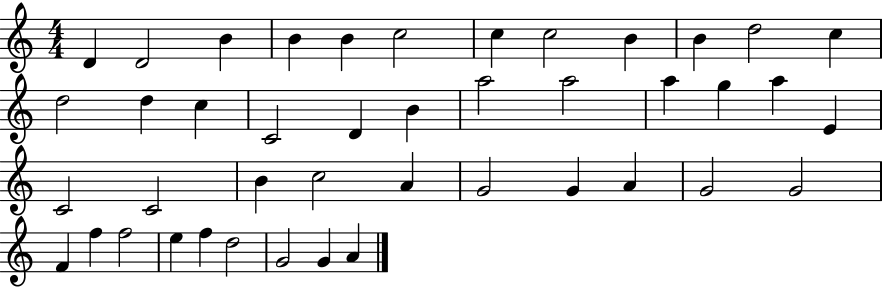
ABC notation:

X:1
T:
M:4/4
L:1/8
K:C
D2 D4 B2 | B2 B2 c4 | c2 c4 B2 | B2 d4 c2 |
d4 d2 c2 | C4 D2 B2 | a4 a4 | a2 g2 a2 E2 |
C4 C4 | B2 c4 A2 | G4 G2 A2 | G4 G4 |
F2 f2 f4 | e2 f2 d4 | G4 G2 A2 |]